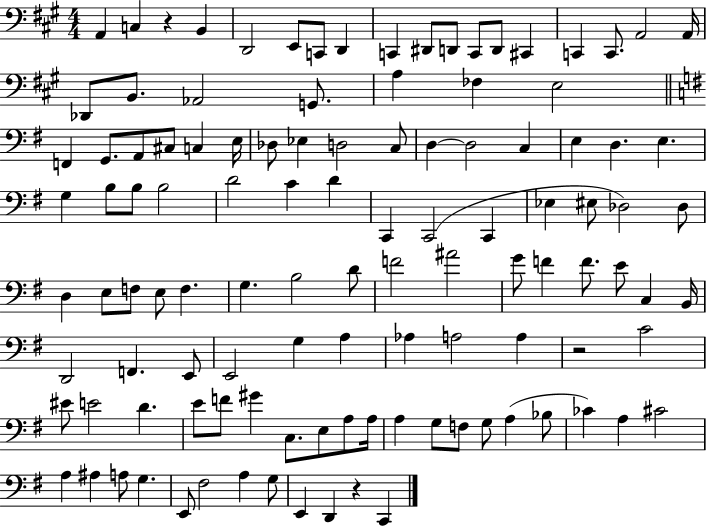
{
  \clef bass
  \numericTimeSignature
  \time 4/4
  \key a \major
  a,4 c4 r4 b,4 | d,2 e,8 c,8 d,4 | c,4 dis,8 d,8 c,8 d,8 cis,4 | c,4 c,8. a,2 a,16 | \break des,8 b,8. aes,2 g,8. | a4 fes4 e2 | \bar "||" \break \key e \minor f,4 g,8. a,8 cis8 c4 e16 | des8 ees4 d2 c8 | d4~ d2 c4 | e4 d4. e4. | \break g4 b8 b8 b2 | d'2 c'4 d'4 | c,4 c,2( c,4 | ees4 eis8 des2) des8 | \break d4 e8 f8 e8 f4. | g4. b2 d'8 | f'2 ais'2 | g'8 f'4 f'8. e'8 c4 b,16 | \break d,2 f,4. e,8 | e,2 g4 a4 | aes4 a2 a4 | r2 c'2 | \break eis'8 e'2 d'4. | e'8 f'8 gis'4 c8. e8 a8 a16 | a4 g8 f8 g8 a4( bes8 | ces'4) a4 cis'2 | \break a4 ais4 a8 g4. | e,8 fis2 a4 g8 | e,4 d,4 r4 c,4 | \bar "|."
}